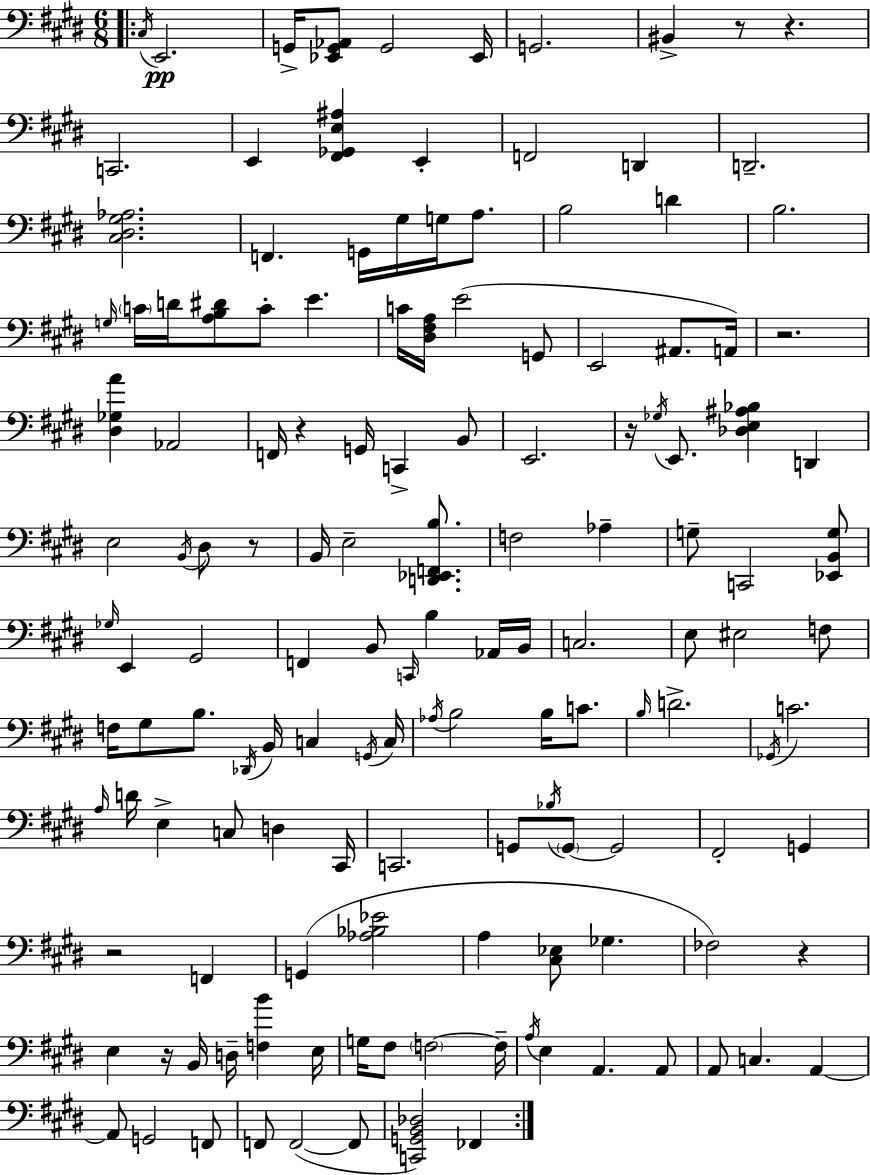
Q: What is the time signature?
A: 6/8